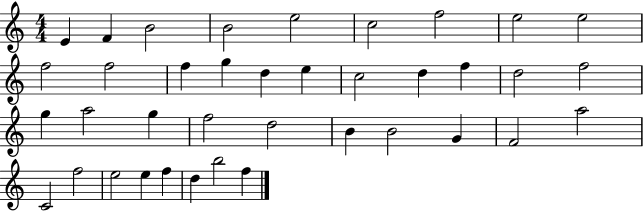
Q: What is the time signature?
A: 4/4